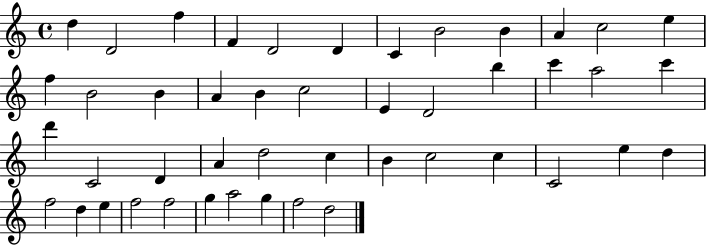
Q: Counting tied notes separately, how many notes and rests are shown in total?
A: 46